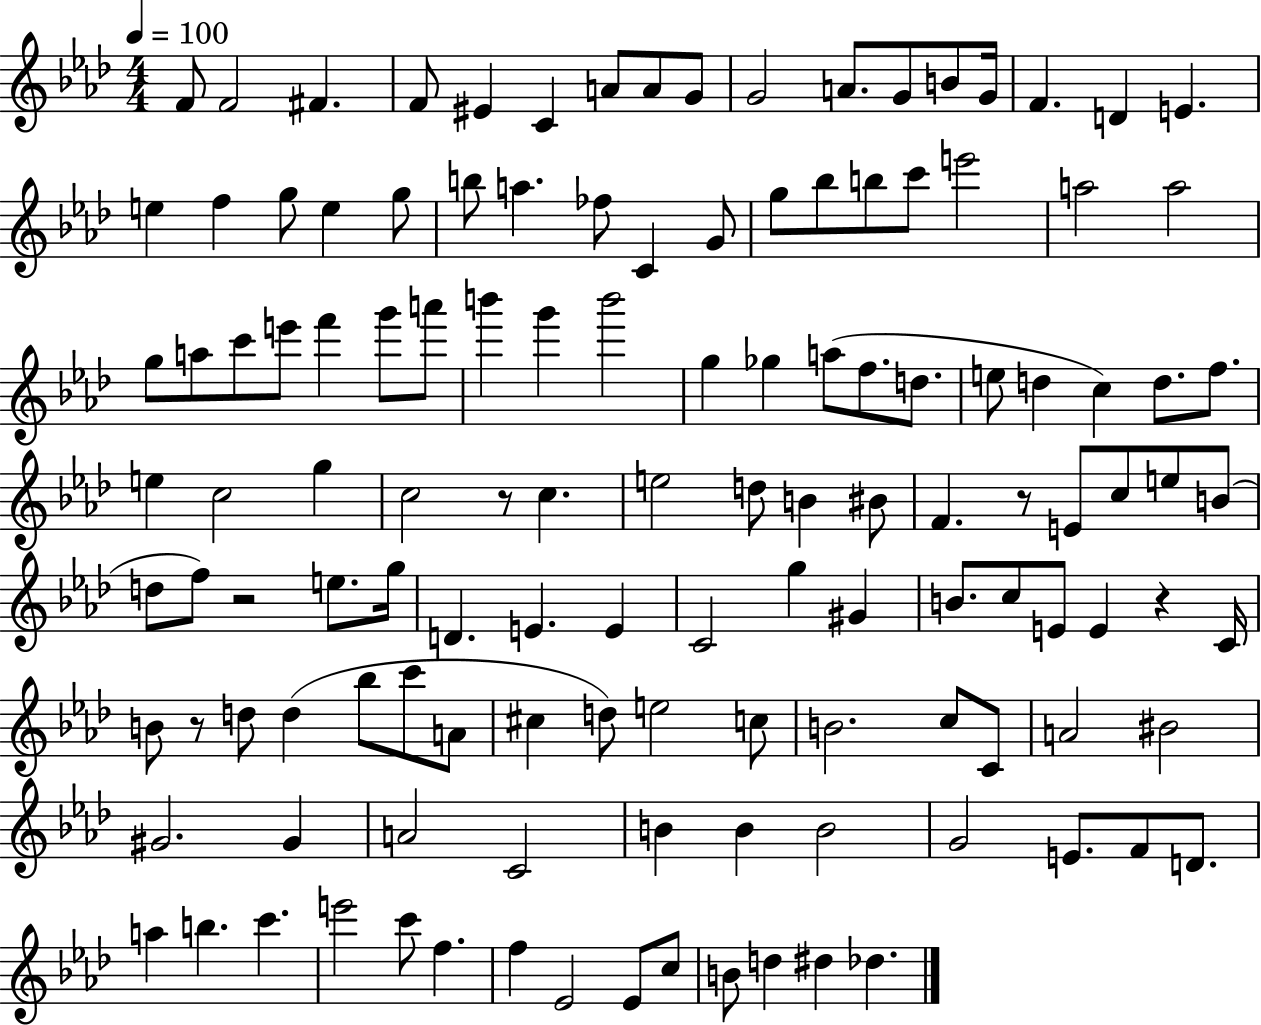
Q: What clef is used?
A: treble